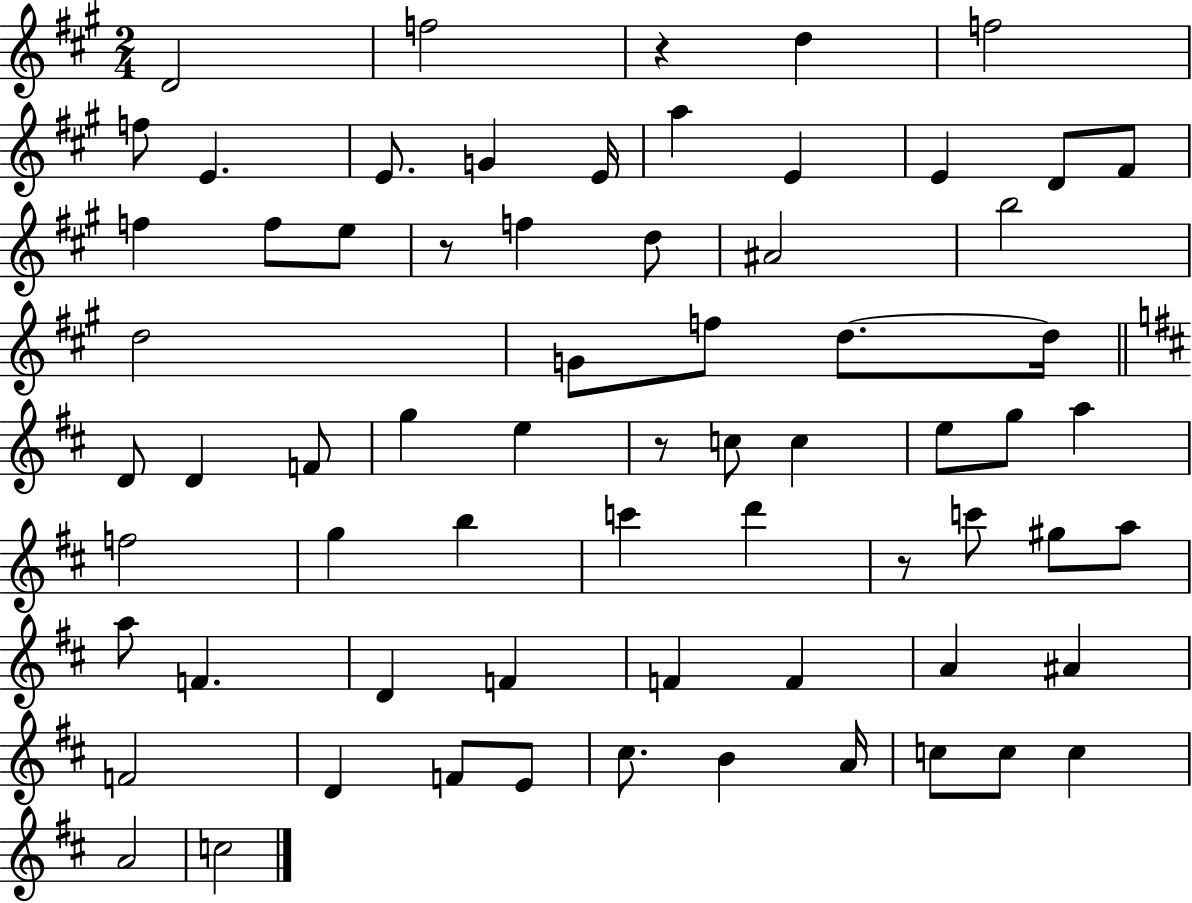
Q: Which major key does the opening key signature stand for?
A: A major